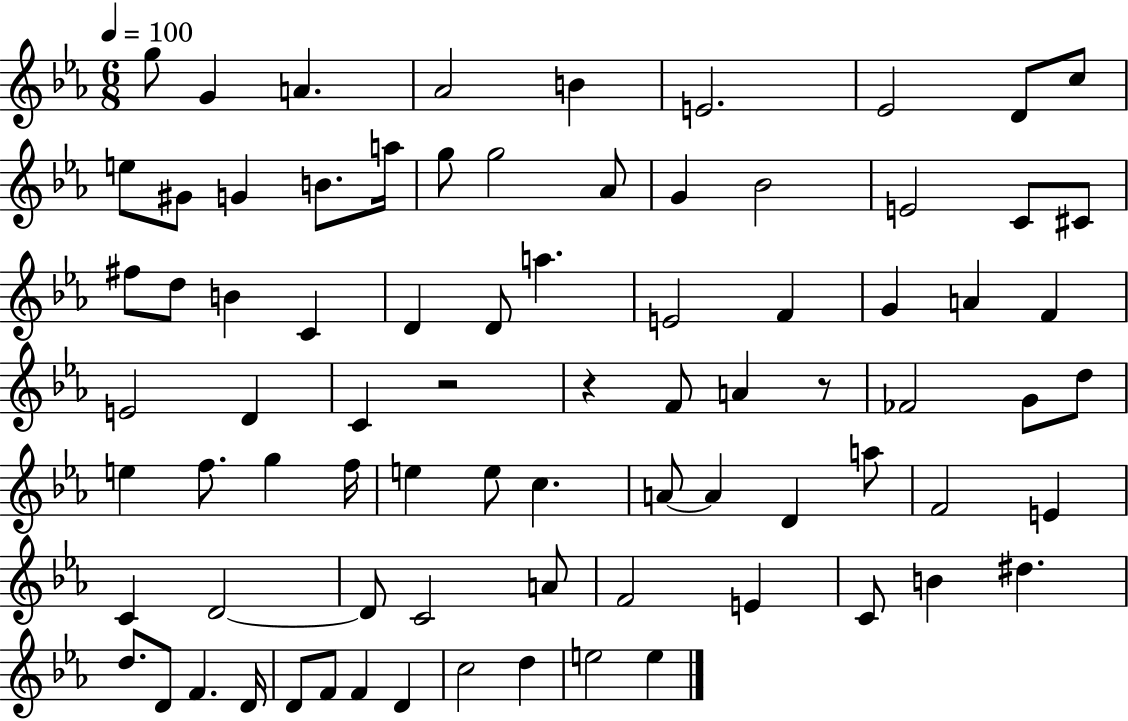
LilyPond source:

{
  \clef treble
  \numericTimeSignature
  \time 6/8
  \key ees \major
  \tempo 4 = 100
  g''8 g'4 a'4. | aes'2 b'4 | e'2. | ees'2 d'8 c''8 | \break e''8 gis'8 g'4 b'8. a''16 | g''8 g''2 aes'8 | g'4 bes'2 | e'2 c'8 cis'8 | \break fis''8 d''8 b'4 c'4 | d'4 d'8 a''4. | e'2 f'4 | g'4 a'4 f'4 | \break e'2 d'4 | c'4 r2 | r4 f'8 a'4 r8 | fes'2 g'8 d''8 | \break e''4 f''8. g''4 f''16 | e''4 e''8 c''4. | a'8~ a'4 d'4 a''8 | f'2 e'4 | \break c'4 d'2~ | d'8 c'2 a'8 | f'2 e'4 | c'8 b'4 dis''4. | \break d''8. d'8 f'4. d'16 | d'8 f'8 f'4 d'4 | c''2 d''4 | e''2 e''4 | \break \bar "|."
}